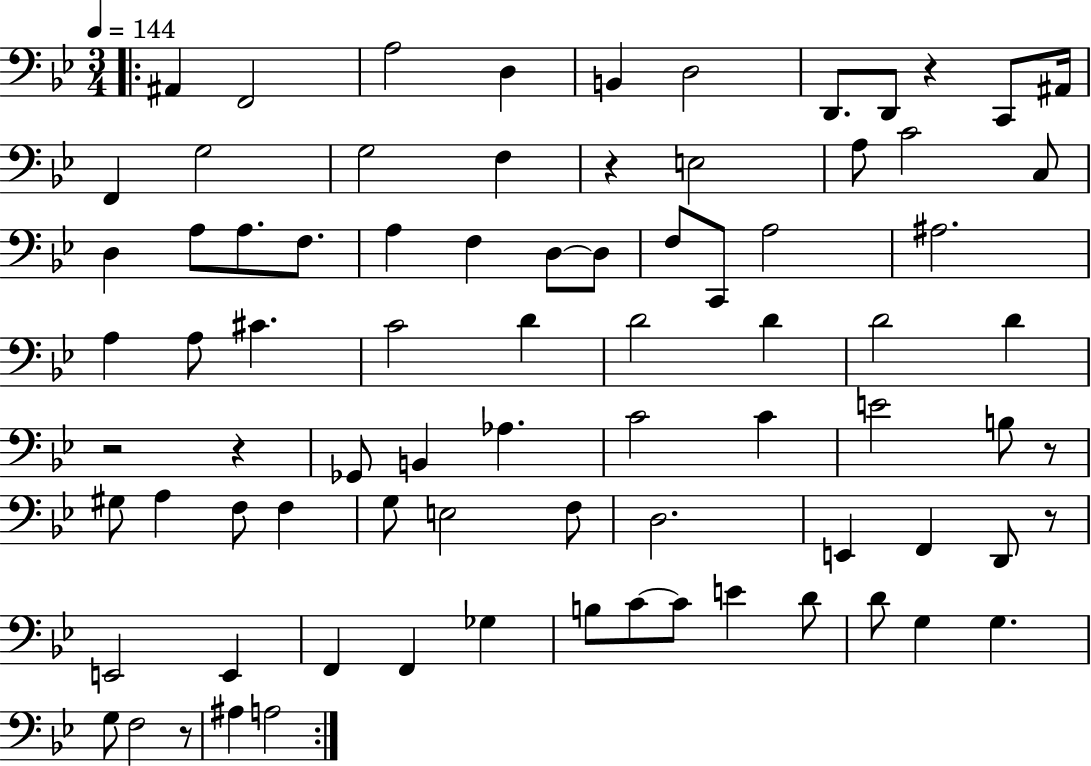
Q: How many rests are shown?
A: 7